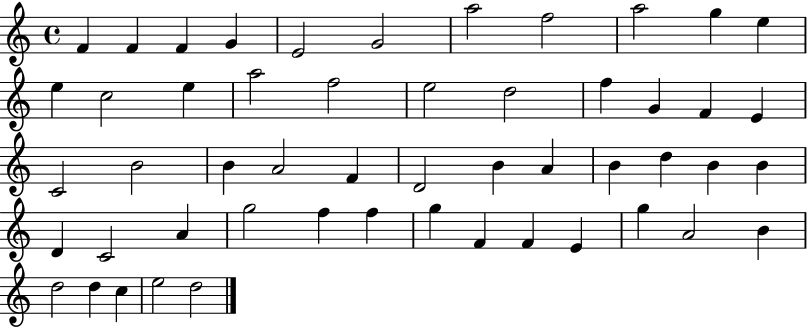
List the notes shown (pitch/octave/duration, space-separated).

F4/q F4/q F4/q G4/q E4/h G4/h A5/h F5/h A5/h G5/q E5/q E5/q C5/h E5/q A5/h F5/h E5/h D5/h F5/q G4/q F4/q E4/q C4/h B4/h B4/q A4/h F4/q D4/h B4/q A4/q B4/q D5/q B4/q B4/q D4/q C4/h A4/q G5/h F5/q F5/q G5/q F4/q F4/q E4/q G5/q A4/h B4/q D5/h D5/q C5/q E5/h D5/h